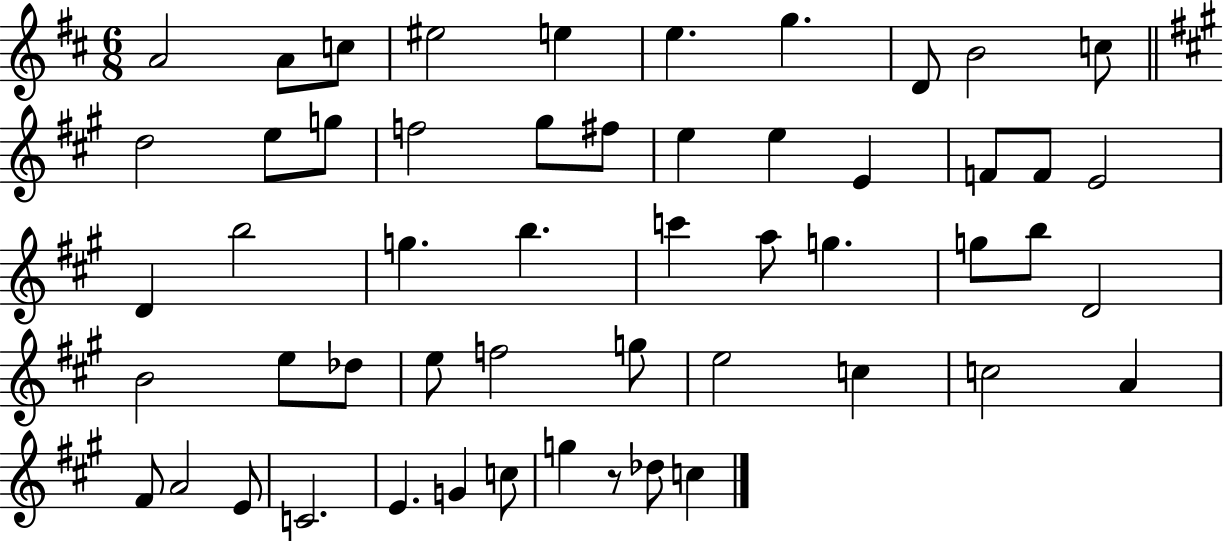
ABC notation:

X:1
T:
M:6/8
L:1/8
K:D
A4 A =c | ^e4 =e2 | e3 g3 | D B4 =c ||
K:A
d4 e =g | =f4 g ^f | e2 e2 E2 | =F =F E4 |
D2 b4 | =g3 b3 | =c'2 a =g3 | =g b D4 |
B4 e _d | e =f4 =g | e4 =c2 | =c4 A2 |
F A4 E | =C6 | E3 =G2 =c | =g2 z _d =c2 |]